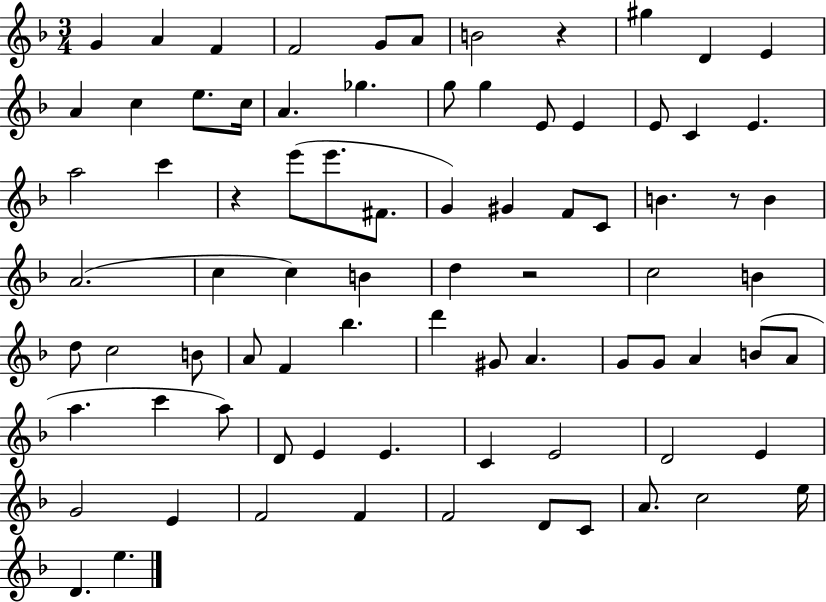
G4/q A4/q F4/q F4/h G4/e A4/e B4/h R/q G#5/q D4/q E4/q A4/q C5/q E5/e. C5/s A4/q. Gb5/q. G5/e G5/q E4/e E4/q E4/e C4/q E4/q. A5/h C6/q R/q E6/e E6/e. F#4/e. G4/q G#4/q F4/e C4/e B4/q. R/e B4/q A4/h. C5/q C5/q B4/q D5/q R/h C5/h B4/q D5/e C5/h B4/e A4/e F4/q Bb5/q. D6/q G#4/e A4/q. G4/e G4/e A4/q B4/e A4/e A5/q. C6/q A5/e D4/e E4/q E4/q. C4/q E4/h D4/h E4/q G4/h E4/q F4/h F4/q F4/h D4/e C4/e A4/e. C5/h E5/s D4/q. E5/q.